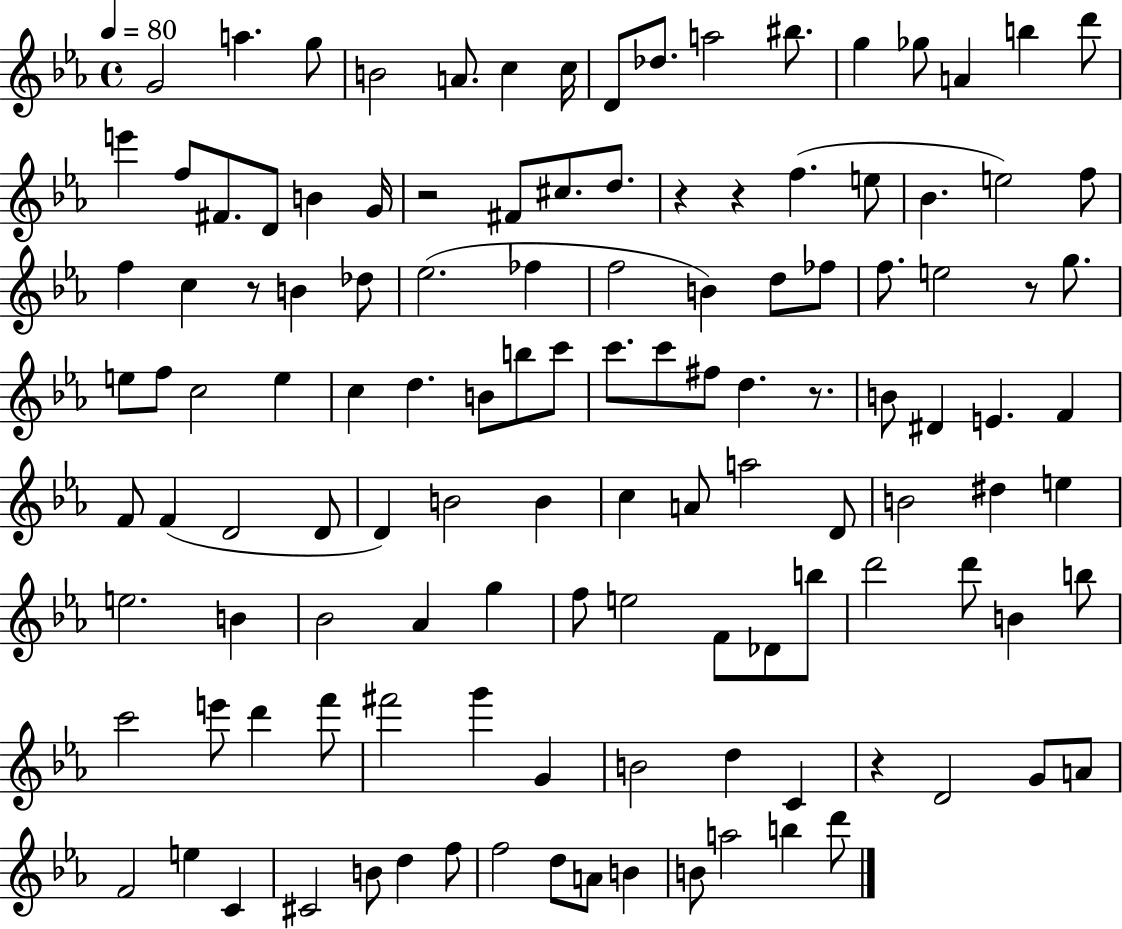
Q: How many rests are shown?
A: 7